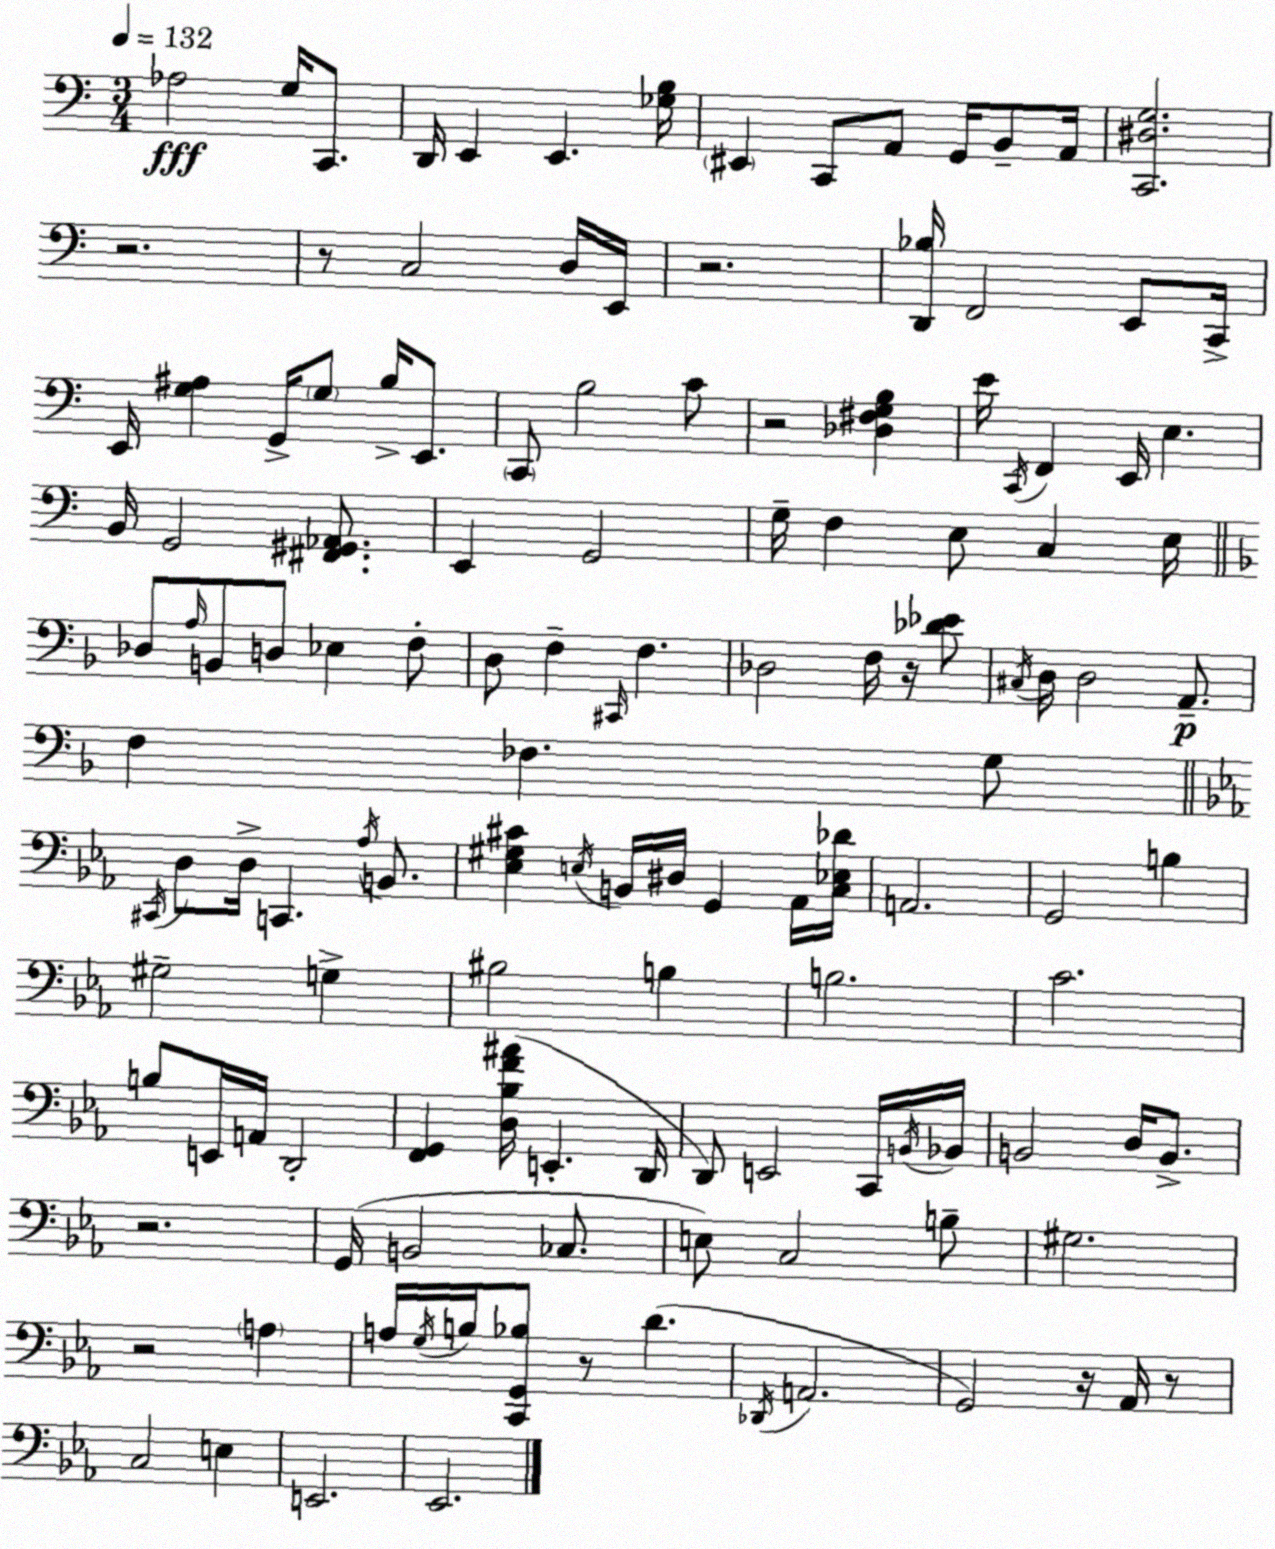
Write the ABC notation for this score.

X:1
T:
M:3/4
L:1/8
Q:1/4=132
K:Am clef=bass
!fff!_A,4 G,/2 C,,3/2 | D,,/2 E,,2 E,,3 [_G,B,]/2 | ^E,,2 C,, A,, G,,/2 !tenuto!B,, A,,/2 | [C,,^D,G,]6 |
z6 | z C,4 D,/2 E,,/2 | z6 | [D,,_B,]/2 F,,4 E,, !accent!C,,/2 |
E,,/2 [G,^A,]2 !accent!G,,/2 G, !accent!B,/2 E,,3/2 | C,, B,4 C | z4 [_D,^F,G,B,]2 | E/2 {/C,,/2} F,,2 E,,/2 E,3 |
B,,/2 G,,4 [^F,,^G,,_A,,]3/2 | E,,2 G,,4 | !tenuto!G,/2 F,2 E, C,2 E,/2 ||
K:F clef=bass
_D, {A,/2} =B,, =D, _E,2 .F, | D, !tenuto!F,2 {^C,,/2} F,3 | _D,4 F,/2 z/2 [_D_E] | {/^C,/2} D,/2 D,4 !p!!tenuto!A,,3/2 |
F,2 _F,3 G, ||
K:Eb clef=bass
{/^C,,/2} D, !accent!D,/2 =C,,3 {/A,/2} =B,,3/2 | [E,^G,^C]2 {/=E,/2} =B,,/2 ^D,/2 =G,,2 A,,/2 [=C,_E,_D]/2 | =A,,6 | G,,4 =B,2 |
!tenuto!^G,4 !accent!=G,2 | ^B,4 =B,2 | =B,6 | C6 |
=B, =E,,/2 =A,,/2 .D,,4 | [F,,G,,]2 ([D,B,F^A]/2 .=E,,3 D,,/2 | D,,) =E,,4 C,,/2 {/=B,,/2} _B,,/2 | =B,,4 D,/2 !accent!=B,,3/2 |
z6 | (G,,/2 =B,,4 _C,3/2 | =E,) C,4 !tenuto!=B, | ^G,6 |
z4 =A,2 | =A,/2 {/G,/2} =B,/2 [C,,G,,_B,] z (D3 | {/_D,,/2} =A,,6 | G,,4) z/2 A,,/2 z |
C,4 =E,2 | =E,,6 | E,,6 |]